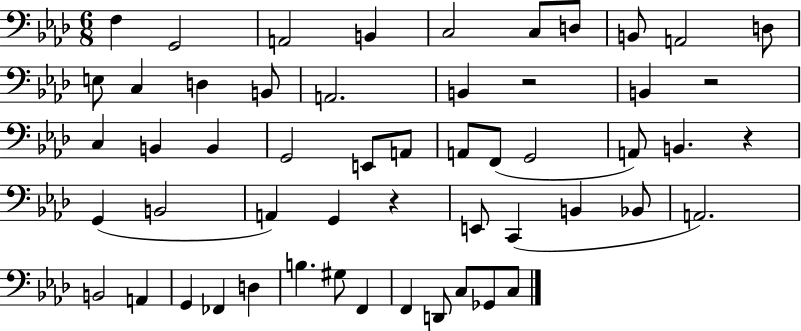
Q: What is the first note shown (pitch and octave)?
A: F3